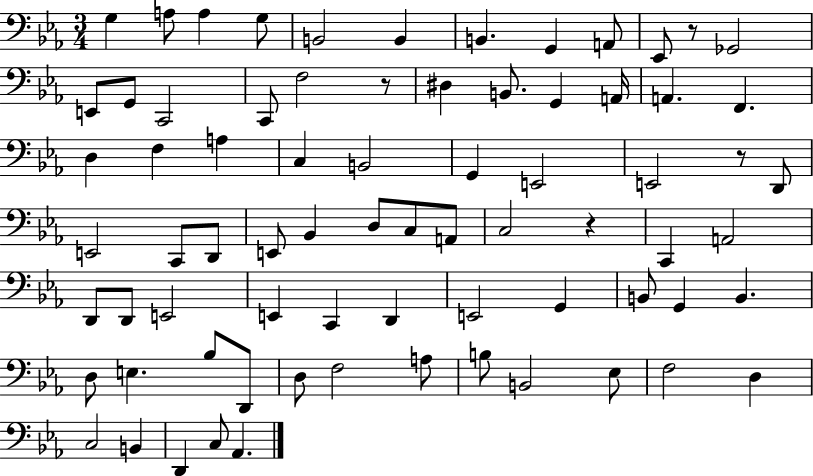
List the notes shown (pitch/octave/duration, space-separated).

G3/q A3/e A3/q G3/e B2/h B2/q B2/q. G2/q A2/e Eb2/e R/e Gb2/h E2/e G2/e C2/h C2/e F3/h R/e D#3/q B2/e. G2/q A2/s A2/q. F2/q. D3/q F3/q A3/q C3/q B2/h G2/q E2/h E2/h R/e D2/e E2/h C2/e D2/e E2/e Bb2/q D3/e C3/e A2/e C3/h R/q C2/q A2/h D2/e D2/e E2/h E2/q C2/q D2/q E2/h G2/q B2/e G2/q B2/q. D3/e E3/q. Bb3/e D2/e D3/e F3/h A3/e B3/e B2/h Eb3/e F3/h D3/q C3/h B2/q D2/q C3/e Ab2/q.